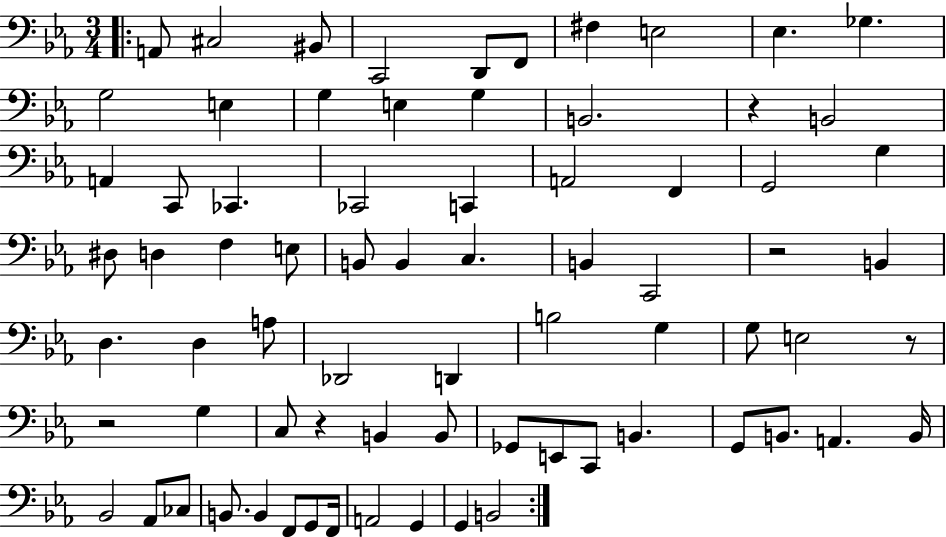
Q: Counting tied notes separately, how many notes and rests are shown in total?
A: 74